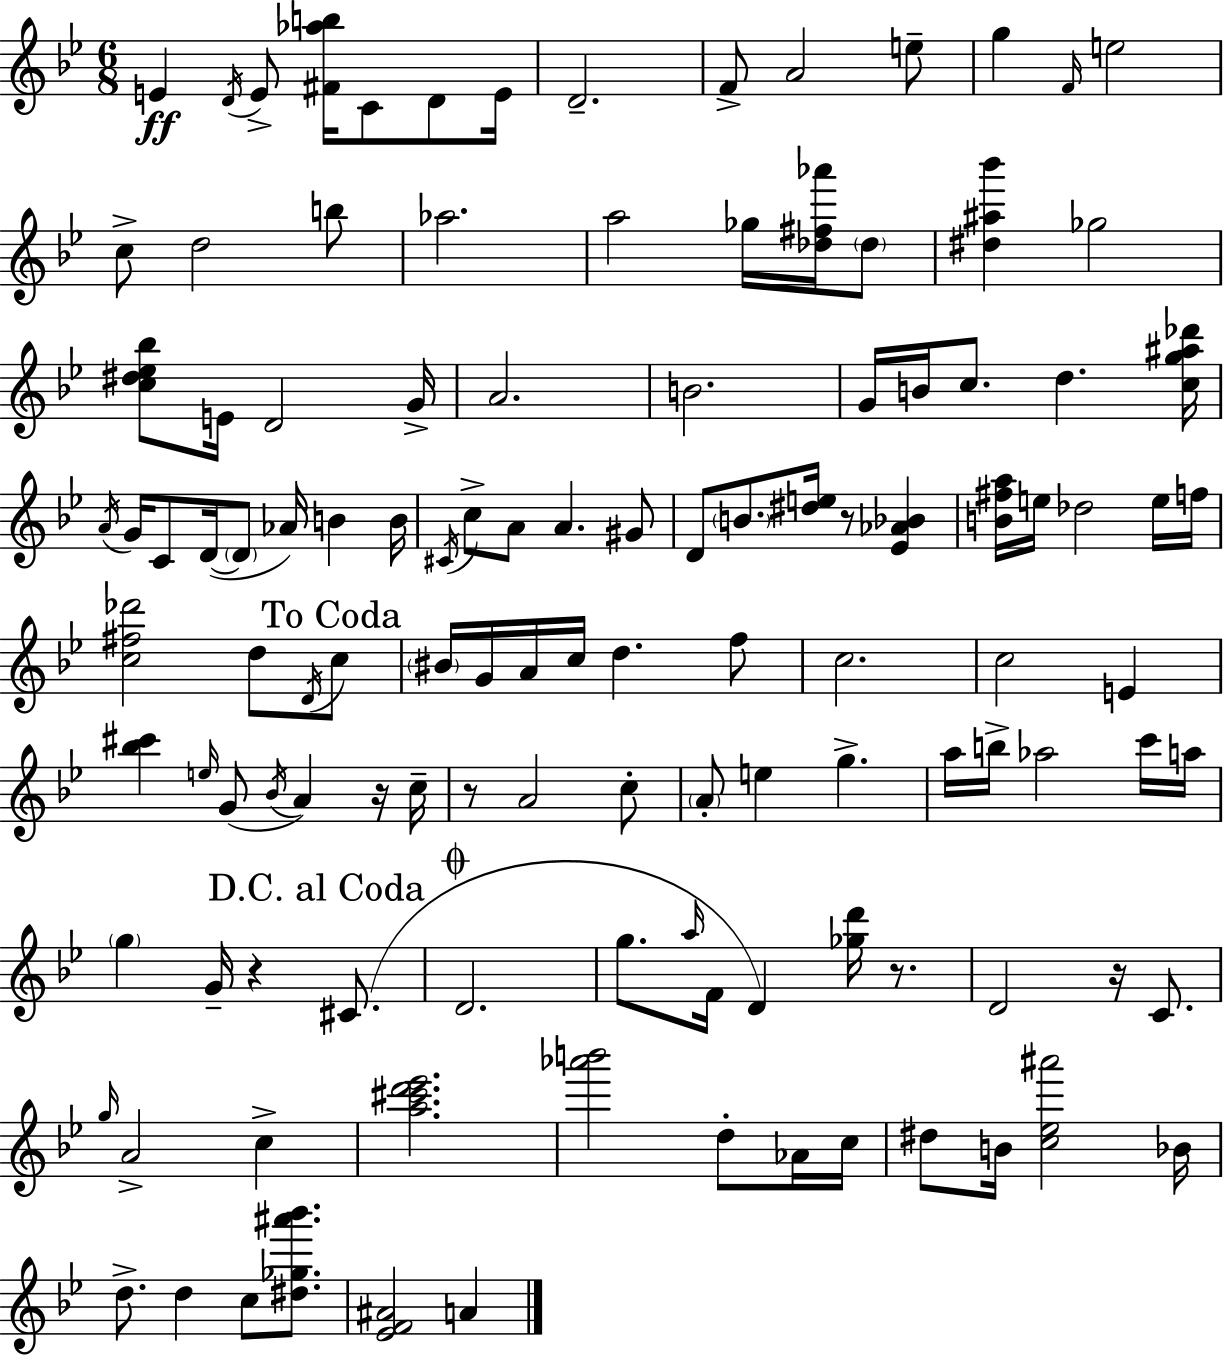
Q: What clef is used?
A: treble